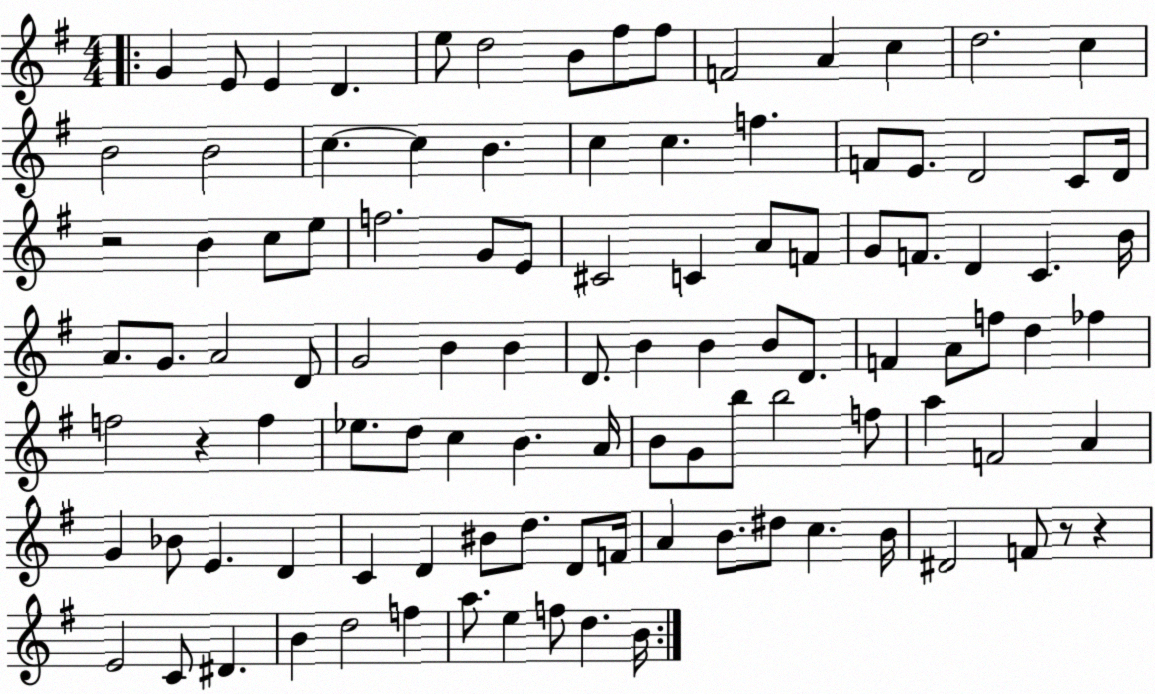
X:1
T:
M:4/4
L:1/8
K:G
|: G2 E E2 D3 | e d4 B f f | =F4 A2 c2 | d6 c2 |
B4 B4 | c3- c2 B3 | c2 c3 =f3 | =F E3/2 D4 C D/2 |
z4 B2 c e | =f6 G E | ^C4 =C2 A =F | G =F3/2 D2 C3 B/2 |
A3/2 G3/2 A4 D | G4 B2 B2 | D3/2 B2 B2 B D3/2 | =F2 A =f d2 _f2 |
=f4 z2 =f2 | _e3/2 d c2 B3 A/2 | B G b b4 =f | a2 =F4 A2 |
G2 _B E3 D2 | C2 D2 ^B d3/2 D =F/2 | A2 B3/2 ^d c3 B/2 | ^D4 =F z z2 |
E4 C ^D3 | B2 d4 =f2 | a3/2 e2 =f d3 B/2 :|